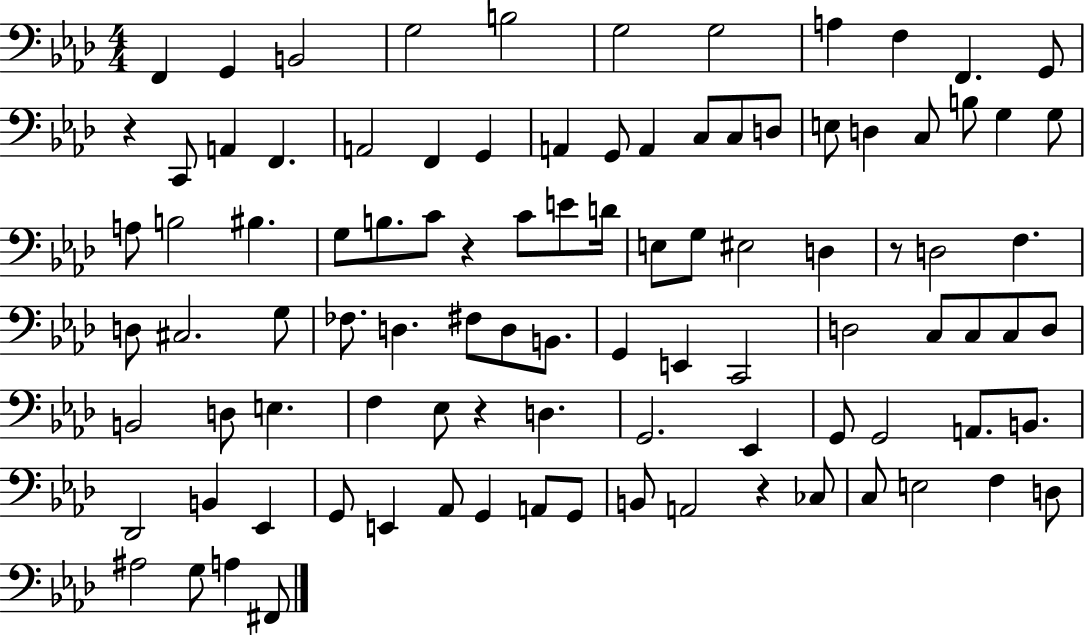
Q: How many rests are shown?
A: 5